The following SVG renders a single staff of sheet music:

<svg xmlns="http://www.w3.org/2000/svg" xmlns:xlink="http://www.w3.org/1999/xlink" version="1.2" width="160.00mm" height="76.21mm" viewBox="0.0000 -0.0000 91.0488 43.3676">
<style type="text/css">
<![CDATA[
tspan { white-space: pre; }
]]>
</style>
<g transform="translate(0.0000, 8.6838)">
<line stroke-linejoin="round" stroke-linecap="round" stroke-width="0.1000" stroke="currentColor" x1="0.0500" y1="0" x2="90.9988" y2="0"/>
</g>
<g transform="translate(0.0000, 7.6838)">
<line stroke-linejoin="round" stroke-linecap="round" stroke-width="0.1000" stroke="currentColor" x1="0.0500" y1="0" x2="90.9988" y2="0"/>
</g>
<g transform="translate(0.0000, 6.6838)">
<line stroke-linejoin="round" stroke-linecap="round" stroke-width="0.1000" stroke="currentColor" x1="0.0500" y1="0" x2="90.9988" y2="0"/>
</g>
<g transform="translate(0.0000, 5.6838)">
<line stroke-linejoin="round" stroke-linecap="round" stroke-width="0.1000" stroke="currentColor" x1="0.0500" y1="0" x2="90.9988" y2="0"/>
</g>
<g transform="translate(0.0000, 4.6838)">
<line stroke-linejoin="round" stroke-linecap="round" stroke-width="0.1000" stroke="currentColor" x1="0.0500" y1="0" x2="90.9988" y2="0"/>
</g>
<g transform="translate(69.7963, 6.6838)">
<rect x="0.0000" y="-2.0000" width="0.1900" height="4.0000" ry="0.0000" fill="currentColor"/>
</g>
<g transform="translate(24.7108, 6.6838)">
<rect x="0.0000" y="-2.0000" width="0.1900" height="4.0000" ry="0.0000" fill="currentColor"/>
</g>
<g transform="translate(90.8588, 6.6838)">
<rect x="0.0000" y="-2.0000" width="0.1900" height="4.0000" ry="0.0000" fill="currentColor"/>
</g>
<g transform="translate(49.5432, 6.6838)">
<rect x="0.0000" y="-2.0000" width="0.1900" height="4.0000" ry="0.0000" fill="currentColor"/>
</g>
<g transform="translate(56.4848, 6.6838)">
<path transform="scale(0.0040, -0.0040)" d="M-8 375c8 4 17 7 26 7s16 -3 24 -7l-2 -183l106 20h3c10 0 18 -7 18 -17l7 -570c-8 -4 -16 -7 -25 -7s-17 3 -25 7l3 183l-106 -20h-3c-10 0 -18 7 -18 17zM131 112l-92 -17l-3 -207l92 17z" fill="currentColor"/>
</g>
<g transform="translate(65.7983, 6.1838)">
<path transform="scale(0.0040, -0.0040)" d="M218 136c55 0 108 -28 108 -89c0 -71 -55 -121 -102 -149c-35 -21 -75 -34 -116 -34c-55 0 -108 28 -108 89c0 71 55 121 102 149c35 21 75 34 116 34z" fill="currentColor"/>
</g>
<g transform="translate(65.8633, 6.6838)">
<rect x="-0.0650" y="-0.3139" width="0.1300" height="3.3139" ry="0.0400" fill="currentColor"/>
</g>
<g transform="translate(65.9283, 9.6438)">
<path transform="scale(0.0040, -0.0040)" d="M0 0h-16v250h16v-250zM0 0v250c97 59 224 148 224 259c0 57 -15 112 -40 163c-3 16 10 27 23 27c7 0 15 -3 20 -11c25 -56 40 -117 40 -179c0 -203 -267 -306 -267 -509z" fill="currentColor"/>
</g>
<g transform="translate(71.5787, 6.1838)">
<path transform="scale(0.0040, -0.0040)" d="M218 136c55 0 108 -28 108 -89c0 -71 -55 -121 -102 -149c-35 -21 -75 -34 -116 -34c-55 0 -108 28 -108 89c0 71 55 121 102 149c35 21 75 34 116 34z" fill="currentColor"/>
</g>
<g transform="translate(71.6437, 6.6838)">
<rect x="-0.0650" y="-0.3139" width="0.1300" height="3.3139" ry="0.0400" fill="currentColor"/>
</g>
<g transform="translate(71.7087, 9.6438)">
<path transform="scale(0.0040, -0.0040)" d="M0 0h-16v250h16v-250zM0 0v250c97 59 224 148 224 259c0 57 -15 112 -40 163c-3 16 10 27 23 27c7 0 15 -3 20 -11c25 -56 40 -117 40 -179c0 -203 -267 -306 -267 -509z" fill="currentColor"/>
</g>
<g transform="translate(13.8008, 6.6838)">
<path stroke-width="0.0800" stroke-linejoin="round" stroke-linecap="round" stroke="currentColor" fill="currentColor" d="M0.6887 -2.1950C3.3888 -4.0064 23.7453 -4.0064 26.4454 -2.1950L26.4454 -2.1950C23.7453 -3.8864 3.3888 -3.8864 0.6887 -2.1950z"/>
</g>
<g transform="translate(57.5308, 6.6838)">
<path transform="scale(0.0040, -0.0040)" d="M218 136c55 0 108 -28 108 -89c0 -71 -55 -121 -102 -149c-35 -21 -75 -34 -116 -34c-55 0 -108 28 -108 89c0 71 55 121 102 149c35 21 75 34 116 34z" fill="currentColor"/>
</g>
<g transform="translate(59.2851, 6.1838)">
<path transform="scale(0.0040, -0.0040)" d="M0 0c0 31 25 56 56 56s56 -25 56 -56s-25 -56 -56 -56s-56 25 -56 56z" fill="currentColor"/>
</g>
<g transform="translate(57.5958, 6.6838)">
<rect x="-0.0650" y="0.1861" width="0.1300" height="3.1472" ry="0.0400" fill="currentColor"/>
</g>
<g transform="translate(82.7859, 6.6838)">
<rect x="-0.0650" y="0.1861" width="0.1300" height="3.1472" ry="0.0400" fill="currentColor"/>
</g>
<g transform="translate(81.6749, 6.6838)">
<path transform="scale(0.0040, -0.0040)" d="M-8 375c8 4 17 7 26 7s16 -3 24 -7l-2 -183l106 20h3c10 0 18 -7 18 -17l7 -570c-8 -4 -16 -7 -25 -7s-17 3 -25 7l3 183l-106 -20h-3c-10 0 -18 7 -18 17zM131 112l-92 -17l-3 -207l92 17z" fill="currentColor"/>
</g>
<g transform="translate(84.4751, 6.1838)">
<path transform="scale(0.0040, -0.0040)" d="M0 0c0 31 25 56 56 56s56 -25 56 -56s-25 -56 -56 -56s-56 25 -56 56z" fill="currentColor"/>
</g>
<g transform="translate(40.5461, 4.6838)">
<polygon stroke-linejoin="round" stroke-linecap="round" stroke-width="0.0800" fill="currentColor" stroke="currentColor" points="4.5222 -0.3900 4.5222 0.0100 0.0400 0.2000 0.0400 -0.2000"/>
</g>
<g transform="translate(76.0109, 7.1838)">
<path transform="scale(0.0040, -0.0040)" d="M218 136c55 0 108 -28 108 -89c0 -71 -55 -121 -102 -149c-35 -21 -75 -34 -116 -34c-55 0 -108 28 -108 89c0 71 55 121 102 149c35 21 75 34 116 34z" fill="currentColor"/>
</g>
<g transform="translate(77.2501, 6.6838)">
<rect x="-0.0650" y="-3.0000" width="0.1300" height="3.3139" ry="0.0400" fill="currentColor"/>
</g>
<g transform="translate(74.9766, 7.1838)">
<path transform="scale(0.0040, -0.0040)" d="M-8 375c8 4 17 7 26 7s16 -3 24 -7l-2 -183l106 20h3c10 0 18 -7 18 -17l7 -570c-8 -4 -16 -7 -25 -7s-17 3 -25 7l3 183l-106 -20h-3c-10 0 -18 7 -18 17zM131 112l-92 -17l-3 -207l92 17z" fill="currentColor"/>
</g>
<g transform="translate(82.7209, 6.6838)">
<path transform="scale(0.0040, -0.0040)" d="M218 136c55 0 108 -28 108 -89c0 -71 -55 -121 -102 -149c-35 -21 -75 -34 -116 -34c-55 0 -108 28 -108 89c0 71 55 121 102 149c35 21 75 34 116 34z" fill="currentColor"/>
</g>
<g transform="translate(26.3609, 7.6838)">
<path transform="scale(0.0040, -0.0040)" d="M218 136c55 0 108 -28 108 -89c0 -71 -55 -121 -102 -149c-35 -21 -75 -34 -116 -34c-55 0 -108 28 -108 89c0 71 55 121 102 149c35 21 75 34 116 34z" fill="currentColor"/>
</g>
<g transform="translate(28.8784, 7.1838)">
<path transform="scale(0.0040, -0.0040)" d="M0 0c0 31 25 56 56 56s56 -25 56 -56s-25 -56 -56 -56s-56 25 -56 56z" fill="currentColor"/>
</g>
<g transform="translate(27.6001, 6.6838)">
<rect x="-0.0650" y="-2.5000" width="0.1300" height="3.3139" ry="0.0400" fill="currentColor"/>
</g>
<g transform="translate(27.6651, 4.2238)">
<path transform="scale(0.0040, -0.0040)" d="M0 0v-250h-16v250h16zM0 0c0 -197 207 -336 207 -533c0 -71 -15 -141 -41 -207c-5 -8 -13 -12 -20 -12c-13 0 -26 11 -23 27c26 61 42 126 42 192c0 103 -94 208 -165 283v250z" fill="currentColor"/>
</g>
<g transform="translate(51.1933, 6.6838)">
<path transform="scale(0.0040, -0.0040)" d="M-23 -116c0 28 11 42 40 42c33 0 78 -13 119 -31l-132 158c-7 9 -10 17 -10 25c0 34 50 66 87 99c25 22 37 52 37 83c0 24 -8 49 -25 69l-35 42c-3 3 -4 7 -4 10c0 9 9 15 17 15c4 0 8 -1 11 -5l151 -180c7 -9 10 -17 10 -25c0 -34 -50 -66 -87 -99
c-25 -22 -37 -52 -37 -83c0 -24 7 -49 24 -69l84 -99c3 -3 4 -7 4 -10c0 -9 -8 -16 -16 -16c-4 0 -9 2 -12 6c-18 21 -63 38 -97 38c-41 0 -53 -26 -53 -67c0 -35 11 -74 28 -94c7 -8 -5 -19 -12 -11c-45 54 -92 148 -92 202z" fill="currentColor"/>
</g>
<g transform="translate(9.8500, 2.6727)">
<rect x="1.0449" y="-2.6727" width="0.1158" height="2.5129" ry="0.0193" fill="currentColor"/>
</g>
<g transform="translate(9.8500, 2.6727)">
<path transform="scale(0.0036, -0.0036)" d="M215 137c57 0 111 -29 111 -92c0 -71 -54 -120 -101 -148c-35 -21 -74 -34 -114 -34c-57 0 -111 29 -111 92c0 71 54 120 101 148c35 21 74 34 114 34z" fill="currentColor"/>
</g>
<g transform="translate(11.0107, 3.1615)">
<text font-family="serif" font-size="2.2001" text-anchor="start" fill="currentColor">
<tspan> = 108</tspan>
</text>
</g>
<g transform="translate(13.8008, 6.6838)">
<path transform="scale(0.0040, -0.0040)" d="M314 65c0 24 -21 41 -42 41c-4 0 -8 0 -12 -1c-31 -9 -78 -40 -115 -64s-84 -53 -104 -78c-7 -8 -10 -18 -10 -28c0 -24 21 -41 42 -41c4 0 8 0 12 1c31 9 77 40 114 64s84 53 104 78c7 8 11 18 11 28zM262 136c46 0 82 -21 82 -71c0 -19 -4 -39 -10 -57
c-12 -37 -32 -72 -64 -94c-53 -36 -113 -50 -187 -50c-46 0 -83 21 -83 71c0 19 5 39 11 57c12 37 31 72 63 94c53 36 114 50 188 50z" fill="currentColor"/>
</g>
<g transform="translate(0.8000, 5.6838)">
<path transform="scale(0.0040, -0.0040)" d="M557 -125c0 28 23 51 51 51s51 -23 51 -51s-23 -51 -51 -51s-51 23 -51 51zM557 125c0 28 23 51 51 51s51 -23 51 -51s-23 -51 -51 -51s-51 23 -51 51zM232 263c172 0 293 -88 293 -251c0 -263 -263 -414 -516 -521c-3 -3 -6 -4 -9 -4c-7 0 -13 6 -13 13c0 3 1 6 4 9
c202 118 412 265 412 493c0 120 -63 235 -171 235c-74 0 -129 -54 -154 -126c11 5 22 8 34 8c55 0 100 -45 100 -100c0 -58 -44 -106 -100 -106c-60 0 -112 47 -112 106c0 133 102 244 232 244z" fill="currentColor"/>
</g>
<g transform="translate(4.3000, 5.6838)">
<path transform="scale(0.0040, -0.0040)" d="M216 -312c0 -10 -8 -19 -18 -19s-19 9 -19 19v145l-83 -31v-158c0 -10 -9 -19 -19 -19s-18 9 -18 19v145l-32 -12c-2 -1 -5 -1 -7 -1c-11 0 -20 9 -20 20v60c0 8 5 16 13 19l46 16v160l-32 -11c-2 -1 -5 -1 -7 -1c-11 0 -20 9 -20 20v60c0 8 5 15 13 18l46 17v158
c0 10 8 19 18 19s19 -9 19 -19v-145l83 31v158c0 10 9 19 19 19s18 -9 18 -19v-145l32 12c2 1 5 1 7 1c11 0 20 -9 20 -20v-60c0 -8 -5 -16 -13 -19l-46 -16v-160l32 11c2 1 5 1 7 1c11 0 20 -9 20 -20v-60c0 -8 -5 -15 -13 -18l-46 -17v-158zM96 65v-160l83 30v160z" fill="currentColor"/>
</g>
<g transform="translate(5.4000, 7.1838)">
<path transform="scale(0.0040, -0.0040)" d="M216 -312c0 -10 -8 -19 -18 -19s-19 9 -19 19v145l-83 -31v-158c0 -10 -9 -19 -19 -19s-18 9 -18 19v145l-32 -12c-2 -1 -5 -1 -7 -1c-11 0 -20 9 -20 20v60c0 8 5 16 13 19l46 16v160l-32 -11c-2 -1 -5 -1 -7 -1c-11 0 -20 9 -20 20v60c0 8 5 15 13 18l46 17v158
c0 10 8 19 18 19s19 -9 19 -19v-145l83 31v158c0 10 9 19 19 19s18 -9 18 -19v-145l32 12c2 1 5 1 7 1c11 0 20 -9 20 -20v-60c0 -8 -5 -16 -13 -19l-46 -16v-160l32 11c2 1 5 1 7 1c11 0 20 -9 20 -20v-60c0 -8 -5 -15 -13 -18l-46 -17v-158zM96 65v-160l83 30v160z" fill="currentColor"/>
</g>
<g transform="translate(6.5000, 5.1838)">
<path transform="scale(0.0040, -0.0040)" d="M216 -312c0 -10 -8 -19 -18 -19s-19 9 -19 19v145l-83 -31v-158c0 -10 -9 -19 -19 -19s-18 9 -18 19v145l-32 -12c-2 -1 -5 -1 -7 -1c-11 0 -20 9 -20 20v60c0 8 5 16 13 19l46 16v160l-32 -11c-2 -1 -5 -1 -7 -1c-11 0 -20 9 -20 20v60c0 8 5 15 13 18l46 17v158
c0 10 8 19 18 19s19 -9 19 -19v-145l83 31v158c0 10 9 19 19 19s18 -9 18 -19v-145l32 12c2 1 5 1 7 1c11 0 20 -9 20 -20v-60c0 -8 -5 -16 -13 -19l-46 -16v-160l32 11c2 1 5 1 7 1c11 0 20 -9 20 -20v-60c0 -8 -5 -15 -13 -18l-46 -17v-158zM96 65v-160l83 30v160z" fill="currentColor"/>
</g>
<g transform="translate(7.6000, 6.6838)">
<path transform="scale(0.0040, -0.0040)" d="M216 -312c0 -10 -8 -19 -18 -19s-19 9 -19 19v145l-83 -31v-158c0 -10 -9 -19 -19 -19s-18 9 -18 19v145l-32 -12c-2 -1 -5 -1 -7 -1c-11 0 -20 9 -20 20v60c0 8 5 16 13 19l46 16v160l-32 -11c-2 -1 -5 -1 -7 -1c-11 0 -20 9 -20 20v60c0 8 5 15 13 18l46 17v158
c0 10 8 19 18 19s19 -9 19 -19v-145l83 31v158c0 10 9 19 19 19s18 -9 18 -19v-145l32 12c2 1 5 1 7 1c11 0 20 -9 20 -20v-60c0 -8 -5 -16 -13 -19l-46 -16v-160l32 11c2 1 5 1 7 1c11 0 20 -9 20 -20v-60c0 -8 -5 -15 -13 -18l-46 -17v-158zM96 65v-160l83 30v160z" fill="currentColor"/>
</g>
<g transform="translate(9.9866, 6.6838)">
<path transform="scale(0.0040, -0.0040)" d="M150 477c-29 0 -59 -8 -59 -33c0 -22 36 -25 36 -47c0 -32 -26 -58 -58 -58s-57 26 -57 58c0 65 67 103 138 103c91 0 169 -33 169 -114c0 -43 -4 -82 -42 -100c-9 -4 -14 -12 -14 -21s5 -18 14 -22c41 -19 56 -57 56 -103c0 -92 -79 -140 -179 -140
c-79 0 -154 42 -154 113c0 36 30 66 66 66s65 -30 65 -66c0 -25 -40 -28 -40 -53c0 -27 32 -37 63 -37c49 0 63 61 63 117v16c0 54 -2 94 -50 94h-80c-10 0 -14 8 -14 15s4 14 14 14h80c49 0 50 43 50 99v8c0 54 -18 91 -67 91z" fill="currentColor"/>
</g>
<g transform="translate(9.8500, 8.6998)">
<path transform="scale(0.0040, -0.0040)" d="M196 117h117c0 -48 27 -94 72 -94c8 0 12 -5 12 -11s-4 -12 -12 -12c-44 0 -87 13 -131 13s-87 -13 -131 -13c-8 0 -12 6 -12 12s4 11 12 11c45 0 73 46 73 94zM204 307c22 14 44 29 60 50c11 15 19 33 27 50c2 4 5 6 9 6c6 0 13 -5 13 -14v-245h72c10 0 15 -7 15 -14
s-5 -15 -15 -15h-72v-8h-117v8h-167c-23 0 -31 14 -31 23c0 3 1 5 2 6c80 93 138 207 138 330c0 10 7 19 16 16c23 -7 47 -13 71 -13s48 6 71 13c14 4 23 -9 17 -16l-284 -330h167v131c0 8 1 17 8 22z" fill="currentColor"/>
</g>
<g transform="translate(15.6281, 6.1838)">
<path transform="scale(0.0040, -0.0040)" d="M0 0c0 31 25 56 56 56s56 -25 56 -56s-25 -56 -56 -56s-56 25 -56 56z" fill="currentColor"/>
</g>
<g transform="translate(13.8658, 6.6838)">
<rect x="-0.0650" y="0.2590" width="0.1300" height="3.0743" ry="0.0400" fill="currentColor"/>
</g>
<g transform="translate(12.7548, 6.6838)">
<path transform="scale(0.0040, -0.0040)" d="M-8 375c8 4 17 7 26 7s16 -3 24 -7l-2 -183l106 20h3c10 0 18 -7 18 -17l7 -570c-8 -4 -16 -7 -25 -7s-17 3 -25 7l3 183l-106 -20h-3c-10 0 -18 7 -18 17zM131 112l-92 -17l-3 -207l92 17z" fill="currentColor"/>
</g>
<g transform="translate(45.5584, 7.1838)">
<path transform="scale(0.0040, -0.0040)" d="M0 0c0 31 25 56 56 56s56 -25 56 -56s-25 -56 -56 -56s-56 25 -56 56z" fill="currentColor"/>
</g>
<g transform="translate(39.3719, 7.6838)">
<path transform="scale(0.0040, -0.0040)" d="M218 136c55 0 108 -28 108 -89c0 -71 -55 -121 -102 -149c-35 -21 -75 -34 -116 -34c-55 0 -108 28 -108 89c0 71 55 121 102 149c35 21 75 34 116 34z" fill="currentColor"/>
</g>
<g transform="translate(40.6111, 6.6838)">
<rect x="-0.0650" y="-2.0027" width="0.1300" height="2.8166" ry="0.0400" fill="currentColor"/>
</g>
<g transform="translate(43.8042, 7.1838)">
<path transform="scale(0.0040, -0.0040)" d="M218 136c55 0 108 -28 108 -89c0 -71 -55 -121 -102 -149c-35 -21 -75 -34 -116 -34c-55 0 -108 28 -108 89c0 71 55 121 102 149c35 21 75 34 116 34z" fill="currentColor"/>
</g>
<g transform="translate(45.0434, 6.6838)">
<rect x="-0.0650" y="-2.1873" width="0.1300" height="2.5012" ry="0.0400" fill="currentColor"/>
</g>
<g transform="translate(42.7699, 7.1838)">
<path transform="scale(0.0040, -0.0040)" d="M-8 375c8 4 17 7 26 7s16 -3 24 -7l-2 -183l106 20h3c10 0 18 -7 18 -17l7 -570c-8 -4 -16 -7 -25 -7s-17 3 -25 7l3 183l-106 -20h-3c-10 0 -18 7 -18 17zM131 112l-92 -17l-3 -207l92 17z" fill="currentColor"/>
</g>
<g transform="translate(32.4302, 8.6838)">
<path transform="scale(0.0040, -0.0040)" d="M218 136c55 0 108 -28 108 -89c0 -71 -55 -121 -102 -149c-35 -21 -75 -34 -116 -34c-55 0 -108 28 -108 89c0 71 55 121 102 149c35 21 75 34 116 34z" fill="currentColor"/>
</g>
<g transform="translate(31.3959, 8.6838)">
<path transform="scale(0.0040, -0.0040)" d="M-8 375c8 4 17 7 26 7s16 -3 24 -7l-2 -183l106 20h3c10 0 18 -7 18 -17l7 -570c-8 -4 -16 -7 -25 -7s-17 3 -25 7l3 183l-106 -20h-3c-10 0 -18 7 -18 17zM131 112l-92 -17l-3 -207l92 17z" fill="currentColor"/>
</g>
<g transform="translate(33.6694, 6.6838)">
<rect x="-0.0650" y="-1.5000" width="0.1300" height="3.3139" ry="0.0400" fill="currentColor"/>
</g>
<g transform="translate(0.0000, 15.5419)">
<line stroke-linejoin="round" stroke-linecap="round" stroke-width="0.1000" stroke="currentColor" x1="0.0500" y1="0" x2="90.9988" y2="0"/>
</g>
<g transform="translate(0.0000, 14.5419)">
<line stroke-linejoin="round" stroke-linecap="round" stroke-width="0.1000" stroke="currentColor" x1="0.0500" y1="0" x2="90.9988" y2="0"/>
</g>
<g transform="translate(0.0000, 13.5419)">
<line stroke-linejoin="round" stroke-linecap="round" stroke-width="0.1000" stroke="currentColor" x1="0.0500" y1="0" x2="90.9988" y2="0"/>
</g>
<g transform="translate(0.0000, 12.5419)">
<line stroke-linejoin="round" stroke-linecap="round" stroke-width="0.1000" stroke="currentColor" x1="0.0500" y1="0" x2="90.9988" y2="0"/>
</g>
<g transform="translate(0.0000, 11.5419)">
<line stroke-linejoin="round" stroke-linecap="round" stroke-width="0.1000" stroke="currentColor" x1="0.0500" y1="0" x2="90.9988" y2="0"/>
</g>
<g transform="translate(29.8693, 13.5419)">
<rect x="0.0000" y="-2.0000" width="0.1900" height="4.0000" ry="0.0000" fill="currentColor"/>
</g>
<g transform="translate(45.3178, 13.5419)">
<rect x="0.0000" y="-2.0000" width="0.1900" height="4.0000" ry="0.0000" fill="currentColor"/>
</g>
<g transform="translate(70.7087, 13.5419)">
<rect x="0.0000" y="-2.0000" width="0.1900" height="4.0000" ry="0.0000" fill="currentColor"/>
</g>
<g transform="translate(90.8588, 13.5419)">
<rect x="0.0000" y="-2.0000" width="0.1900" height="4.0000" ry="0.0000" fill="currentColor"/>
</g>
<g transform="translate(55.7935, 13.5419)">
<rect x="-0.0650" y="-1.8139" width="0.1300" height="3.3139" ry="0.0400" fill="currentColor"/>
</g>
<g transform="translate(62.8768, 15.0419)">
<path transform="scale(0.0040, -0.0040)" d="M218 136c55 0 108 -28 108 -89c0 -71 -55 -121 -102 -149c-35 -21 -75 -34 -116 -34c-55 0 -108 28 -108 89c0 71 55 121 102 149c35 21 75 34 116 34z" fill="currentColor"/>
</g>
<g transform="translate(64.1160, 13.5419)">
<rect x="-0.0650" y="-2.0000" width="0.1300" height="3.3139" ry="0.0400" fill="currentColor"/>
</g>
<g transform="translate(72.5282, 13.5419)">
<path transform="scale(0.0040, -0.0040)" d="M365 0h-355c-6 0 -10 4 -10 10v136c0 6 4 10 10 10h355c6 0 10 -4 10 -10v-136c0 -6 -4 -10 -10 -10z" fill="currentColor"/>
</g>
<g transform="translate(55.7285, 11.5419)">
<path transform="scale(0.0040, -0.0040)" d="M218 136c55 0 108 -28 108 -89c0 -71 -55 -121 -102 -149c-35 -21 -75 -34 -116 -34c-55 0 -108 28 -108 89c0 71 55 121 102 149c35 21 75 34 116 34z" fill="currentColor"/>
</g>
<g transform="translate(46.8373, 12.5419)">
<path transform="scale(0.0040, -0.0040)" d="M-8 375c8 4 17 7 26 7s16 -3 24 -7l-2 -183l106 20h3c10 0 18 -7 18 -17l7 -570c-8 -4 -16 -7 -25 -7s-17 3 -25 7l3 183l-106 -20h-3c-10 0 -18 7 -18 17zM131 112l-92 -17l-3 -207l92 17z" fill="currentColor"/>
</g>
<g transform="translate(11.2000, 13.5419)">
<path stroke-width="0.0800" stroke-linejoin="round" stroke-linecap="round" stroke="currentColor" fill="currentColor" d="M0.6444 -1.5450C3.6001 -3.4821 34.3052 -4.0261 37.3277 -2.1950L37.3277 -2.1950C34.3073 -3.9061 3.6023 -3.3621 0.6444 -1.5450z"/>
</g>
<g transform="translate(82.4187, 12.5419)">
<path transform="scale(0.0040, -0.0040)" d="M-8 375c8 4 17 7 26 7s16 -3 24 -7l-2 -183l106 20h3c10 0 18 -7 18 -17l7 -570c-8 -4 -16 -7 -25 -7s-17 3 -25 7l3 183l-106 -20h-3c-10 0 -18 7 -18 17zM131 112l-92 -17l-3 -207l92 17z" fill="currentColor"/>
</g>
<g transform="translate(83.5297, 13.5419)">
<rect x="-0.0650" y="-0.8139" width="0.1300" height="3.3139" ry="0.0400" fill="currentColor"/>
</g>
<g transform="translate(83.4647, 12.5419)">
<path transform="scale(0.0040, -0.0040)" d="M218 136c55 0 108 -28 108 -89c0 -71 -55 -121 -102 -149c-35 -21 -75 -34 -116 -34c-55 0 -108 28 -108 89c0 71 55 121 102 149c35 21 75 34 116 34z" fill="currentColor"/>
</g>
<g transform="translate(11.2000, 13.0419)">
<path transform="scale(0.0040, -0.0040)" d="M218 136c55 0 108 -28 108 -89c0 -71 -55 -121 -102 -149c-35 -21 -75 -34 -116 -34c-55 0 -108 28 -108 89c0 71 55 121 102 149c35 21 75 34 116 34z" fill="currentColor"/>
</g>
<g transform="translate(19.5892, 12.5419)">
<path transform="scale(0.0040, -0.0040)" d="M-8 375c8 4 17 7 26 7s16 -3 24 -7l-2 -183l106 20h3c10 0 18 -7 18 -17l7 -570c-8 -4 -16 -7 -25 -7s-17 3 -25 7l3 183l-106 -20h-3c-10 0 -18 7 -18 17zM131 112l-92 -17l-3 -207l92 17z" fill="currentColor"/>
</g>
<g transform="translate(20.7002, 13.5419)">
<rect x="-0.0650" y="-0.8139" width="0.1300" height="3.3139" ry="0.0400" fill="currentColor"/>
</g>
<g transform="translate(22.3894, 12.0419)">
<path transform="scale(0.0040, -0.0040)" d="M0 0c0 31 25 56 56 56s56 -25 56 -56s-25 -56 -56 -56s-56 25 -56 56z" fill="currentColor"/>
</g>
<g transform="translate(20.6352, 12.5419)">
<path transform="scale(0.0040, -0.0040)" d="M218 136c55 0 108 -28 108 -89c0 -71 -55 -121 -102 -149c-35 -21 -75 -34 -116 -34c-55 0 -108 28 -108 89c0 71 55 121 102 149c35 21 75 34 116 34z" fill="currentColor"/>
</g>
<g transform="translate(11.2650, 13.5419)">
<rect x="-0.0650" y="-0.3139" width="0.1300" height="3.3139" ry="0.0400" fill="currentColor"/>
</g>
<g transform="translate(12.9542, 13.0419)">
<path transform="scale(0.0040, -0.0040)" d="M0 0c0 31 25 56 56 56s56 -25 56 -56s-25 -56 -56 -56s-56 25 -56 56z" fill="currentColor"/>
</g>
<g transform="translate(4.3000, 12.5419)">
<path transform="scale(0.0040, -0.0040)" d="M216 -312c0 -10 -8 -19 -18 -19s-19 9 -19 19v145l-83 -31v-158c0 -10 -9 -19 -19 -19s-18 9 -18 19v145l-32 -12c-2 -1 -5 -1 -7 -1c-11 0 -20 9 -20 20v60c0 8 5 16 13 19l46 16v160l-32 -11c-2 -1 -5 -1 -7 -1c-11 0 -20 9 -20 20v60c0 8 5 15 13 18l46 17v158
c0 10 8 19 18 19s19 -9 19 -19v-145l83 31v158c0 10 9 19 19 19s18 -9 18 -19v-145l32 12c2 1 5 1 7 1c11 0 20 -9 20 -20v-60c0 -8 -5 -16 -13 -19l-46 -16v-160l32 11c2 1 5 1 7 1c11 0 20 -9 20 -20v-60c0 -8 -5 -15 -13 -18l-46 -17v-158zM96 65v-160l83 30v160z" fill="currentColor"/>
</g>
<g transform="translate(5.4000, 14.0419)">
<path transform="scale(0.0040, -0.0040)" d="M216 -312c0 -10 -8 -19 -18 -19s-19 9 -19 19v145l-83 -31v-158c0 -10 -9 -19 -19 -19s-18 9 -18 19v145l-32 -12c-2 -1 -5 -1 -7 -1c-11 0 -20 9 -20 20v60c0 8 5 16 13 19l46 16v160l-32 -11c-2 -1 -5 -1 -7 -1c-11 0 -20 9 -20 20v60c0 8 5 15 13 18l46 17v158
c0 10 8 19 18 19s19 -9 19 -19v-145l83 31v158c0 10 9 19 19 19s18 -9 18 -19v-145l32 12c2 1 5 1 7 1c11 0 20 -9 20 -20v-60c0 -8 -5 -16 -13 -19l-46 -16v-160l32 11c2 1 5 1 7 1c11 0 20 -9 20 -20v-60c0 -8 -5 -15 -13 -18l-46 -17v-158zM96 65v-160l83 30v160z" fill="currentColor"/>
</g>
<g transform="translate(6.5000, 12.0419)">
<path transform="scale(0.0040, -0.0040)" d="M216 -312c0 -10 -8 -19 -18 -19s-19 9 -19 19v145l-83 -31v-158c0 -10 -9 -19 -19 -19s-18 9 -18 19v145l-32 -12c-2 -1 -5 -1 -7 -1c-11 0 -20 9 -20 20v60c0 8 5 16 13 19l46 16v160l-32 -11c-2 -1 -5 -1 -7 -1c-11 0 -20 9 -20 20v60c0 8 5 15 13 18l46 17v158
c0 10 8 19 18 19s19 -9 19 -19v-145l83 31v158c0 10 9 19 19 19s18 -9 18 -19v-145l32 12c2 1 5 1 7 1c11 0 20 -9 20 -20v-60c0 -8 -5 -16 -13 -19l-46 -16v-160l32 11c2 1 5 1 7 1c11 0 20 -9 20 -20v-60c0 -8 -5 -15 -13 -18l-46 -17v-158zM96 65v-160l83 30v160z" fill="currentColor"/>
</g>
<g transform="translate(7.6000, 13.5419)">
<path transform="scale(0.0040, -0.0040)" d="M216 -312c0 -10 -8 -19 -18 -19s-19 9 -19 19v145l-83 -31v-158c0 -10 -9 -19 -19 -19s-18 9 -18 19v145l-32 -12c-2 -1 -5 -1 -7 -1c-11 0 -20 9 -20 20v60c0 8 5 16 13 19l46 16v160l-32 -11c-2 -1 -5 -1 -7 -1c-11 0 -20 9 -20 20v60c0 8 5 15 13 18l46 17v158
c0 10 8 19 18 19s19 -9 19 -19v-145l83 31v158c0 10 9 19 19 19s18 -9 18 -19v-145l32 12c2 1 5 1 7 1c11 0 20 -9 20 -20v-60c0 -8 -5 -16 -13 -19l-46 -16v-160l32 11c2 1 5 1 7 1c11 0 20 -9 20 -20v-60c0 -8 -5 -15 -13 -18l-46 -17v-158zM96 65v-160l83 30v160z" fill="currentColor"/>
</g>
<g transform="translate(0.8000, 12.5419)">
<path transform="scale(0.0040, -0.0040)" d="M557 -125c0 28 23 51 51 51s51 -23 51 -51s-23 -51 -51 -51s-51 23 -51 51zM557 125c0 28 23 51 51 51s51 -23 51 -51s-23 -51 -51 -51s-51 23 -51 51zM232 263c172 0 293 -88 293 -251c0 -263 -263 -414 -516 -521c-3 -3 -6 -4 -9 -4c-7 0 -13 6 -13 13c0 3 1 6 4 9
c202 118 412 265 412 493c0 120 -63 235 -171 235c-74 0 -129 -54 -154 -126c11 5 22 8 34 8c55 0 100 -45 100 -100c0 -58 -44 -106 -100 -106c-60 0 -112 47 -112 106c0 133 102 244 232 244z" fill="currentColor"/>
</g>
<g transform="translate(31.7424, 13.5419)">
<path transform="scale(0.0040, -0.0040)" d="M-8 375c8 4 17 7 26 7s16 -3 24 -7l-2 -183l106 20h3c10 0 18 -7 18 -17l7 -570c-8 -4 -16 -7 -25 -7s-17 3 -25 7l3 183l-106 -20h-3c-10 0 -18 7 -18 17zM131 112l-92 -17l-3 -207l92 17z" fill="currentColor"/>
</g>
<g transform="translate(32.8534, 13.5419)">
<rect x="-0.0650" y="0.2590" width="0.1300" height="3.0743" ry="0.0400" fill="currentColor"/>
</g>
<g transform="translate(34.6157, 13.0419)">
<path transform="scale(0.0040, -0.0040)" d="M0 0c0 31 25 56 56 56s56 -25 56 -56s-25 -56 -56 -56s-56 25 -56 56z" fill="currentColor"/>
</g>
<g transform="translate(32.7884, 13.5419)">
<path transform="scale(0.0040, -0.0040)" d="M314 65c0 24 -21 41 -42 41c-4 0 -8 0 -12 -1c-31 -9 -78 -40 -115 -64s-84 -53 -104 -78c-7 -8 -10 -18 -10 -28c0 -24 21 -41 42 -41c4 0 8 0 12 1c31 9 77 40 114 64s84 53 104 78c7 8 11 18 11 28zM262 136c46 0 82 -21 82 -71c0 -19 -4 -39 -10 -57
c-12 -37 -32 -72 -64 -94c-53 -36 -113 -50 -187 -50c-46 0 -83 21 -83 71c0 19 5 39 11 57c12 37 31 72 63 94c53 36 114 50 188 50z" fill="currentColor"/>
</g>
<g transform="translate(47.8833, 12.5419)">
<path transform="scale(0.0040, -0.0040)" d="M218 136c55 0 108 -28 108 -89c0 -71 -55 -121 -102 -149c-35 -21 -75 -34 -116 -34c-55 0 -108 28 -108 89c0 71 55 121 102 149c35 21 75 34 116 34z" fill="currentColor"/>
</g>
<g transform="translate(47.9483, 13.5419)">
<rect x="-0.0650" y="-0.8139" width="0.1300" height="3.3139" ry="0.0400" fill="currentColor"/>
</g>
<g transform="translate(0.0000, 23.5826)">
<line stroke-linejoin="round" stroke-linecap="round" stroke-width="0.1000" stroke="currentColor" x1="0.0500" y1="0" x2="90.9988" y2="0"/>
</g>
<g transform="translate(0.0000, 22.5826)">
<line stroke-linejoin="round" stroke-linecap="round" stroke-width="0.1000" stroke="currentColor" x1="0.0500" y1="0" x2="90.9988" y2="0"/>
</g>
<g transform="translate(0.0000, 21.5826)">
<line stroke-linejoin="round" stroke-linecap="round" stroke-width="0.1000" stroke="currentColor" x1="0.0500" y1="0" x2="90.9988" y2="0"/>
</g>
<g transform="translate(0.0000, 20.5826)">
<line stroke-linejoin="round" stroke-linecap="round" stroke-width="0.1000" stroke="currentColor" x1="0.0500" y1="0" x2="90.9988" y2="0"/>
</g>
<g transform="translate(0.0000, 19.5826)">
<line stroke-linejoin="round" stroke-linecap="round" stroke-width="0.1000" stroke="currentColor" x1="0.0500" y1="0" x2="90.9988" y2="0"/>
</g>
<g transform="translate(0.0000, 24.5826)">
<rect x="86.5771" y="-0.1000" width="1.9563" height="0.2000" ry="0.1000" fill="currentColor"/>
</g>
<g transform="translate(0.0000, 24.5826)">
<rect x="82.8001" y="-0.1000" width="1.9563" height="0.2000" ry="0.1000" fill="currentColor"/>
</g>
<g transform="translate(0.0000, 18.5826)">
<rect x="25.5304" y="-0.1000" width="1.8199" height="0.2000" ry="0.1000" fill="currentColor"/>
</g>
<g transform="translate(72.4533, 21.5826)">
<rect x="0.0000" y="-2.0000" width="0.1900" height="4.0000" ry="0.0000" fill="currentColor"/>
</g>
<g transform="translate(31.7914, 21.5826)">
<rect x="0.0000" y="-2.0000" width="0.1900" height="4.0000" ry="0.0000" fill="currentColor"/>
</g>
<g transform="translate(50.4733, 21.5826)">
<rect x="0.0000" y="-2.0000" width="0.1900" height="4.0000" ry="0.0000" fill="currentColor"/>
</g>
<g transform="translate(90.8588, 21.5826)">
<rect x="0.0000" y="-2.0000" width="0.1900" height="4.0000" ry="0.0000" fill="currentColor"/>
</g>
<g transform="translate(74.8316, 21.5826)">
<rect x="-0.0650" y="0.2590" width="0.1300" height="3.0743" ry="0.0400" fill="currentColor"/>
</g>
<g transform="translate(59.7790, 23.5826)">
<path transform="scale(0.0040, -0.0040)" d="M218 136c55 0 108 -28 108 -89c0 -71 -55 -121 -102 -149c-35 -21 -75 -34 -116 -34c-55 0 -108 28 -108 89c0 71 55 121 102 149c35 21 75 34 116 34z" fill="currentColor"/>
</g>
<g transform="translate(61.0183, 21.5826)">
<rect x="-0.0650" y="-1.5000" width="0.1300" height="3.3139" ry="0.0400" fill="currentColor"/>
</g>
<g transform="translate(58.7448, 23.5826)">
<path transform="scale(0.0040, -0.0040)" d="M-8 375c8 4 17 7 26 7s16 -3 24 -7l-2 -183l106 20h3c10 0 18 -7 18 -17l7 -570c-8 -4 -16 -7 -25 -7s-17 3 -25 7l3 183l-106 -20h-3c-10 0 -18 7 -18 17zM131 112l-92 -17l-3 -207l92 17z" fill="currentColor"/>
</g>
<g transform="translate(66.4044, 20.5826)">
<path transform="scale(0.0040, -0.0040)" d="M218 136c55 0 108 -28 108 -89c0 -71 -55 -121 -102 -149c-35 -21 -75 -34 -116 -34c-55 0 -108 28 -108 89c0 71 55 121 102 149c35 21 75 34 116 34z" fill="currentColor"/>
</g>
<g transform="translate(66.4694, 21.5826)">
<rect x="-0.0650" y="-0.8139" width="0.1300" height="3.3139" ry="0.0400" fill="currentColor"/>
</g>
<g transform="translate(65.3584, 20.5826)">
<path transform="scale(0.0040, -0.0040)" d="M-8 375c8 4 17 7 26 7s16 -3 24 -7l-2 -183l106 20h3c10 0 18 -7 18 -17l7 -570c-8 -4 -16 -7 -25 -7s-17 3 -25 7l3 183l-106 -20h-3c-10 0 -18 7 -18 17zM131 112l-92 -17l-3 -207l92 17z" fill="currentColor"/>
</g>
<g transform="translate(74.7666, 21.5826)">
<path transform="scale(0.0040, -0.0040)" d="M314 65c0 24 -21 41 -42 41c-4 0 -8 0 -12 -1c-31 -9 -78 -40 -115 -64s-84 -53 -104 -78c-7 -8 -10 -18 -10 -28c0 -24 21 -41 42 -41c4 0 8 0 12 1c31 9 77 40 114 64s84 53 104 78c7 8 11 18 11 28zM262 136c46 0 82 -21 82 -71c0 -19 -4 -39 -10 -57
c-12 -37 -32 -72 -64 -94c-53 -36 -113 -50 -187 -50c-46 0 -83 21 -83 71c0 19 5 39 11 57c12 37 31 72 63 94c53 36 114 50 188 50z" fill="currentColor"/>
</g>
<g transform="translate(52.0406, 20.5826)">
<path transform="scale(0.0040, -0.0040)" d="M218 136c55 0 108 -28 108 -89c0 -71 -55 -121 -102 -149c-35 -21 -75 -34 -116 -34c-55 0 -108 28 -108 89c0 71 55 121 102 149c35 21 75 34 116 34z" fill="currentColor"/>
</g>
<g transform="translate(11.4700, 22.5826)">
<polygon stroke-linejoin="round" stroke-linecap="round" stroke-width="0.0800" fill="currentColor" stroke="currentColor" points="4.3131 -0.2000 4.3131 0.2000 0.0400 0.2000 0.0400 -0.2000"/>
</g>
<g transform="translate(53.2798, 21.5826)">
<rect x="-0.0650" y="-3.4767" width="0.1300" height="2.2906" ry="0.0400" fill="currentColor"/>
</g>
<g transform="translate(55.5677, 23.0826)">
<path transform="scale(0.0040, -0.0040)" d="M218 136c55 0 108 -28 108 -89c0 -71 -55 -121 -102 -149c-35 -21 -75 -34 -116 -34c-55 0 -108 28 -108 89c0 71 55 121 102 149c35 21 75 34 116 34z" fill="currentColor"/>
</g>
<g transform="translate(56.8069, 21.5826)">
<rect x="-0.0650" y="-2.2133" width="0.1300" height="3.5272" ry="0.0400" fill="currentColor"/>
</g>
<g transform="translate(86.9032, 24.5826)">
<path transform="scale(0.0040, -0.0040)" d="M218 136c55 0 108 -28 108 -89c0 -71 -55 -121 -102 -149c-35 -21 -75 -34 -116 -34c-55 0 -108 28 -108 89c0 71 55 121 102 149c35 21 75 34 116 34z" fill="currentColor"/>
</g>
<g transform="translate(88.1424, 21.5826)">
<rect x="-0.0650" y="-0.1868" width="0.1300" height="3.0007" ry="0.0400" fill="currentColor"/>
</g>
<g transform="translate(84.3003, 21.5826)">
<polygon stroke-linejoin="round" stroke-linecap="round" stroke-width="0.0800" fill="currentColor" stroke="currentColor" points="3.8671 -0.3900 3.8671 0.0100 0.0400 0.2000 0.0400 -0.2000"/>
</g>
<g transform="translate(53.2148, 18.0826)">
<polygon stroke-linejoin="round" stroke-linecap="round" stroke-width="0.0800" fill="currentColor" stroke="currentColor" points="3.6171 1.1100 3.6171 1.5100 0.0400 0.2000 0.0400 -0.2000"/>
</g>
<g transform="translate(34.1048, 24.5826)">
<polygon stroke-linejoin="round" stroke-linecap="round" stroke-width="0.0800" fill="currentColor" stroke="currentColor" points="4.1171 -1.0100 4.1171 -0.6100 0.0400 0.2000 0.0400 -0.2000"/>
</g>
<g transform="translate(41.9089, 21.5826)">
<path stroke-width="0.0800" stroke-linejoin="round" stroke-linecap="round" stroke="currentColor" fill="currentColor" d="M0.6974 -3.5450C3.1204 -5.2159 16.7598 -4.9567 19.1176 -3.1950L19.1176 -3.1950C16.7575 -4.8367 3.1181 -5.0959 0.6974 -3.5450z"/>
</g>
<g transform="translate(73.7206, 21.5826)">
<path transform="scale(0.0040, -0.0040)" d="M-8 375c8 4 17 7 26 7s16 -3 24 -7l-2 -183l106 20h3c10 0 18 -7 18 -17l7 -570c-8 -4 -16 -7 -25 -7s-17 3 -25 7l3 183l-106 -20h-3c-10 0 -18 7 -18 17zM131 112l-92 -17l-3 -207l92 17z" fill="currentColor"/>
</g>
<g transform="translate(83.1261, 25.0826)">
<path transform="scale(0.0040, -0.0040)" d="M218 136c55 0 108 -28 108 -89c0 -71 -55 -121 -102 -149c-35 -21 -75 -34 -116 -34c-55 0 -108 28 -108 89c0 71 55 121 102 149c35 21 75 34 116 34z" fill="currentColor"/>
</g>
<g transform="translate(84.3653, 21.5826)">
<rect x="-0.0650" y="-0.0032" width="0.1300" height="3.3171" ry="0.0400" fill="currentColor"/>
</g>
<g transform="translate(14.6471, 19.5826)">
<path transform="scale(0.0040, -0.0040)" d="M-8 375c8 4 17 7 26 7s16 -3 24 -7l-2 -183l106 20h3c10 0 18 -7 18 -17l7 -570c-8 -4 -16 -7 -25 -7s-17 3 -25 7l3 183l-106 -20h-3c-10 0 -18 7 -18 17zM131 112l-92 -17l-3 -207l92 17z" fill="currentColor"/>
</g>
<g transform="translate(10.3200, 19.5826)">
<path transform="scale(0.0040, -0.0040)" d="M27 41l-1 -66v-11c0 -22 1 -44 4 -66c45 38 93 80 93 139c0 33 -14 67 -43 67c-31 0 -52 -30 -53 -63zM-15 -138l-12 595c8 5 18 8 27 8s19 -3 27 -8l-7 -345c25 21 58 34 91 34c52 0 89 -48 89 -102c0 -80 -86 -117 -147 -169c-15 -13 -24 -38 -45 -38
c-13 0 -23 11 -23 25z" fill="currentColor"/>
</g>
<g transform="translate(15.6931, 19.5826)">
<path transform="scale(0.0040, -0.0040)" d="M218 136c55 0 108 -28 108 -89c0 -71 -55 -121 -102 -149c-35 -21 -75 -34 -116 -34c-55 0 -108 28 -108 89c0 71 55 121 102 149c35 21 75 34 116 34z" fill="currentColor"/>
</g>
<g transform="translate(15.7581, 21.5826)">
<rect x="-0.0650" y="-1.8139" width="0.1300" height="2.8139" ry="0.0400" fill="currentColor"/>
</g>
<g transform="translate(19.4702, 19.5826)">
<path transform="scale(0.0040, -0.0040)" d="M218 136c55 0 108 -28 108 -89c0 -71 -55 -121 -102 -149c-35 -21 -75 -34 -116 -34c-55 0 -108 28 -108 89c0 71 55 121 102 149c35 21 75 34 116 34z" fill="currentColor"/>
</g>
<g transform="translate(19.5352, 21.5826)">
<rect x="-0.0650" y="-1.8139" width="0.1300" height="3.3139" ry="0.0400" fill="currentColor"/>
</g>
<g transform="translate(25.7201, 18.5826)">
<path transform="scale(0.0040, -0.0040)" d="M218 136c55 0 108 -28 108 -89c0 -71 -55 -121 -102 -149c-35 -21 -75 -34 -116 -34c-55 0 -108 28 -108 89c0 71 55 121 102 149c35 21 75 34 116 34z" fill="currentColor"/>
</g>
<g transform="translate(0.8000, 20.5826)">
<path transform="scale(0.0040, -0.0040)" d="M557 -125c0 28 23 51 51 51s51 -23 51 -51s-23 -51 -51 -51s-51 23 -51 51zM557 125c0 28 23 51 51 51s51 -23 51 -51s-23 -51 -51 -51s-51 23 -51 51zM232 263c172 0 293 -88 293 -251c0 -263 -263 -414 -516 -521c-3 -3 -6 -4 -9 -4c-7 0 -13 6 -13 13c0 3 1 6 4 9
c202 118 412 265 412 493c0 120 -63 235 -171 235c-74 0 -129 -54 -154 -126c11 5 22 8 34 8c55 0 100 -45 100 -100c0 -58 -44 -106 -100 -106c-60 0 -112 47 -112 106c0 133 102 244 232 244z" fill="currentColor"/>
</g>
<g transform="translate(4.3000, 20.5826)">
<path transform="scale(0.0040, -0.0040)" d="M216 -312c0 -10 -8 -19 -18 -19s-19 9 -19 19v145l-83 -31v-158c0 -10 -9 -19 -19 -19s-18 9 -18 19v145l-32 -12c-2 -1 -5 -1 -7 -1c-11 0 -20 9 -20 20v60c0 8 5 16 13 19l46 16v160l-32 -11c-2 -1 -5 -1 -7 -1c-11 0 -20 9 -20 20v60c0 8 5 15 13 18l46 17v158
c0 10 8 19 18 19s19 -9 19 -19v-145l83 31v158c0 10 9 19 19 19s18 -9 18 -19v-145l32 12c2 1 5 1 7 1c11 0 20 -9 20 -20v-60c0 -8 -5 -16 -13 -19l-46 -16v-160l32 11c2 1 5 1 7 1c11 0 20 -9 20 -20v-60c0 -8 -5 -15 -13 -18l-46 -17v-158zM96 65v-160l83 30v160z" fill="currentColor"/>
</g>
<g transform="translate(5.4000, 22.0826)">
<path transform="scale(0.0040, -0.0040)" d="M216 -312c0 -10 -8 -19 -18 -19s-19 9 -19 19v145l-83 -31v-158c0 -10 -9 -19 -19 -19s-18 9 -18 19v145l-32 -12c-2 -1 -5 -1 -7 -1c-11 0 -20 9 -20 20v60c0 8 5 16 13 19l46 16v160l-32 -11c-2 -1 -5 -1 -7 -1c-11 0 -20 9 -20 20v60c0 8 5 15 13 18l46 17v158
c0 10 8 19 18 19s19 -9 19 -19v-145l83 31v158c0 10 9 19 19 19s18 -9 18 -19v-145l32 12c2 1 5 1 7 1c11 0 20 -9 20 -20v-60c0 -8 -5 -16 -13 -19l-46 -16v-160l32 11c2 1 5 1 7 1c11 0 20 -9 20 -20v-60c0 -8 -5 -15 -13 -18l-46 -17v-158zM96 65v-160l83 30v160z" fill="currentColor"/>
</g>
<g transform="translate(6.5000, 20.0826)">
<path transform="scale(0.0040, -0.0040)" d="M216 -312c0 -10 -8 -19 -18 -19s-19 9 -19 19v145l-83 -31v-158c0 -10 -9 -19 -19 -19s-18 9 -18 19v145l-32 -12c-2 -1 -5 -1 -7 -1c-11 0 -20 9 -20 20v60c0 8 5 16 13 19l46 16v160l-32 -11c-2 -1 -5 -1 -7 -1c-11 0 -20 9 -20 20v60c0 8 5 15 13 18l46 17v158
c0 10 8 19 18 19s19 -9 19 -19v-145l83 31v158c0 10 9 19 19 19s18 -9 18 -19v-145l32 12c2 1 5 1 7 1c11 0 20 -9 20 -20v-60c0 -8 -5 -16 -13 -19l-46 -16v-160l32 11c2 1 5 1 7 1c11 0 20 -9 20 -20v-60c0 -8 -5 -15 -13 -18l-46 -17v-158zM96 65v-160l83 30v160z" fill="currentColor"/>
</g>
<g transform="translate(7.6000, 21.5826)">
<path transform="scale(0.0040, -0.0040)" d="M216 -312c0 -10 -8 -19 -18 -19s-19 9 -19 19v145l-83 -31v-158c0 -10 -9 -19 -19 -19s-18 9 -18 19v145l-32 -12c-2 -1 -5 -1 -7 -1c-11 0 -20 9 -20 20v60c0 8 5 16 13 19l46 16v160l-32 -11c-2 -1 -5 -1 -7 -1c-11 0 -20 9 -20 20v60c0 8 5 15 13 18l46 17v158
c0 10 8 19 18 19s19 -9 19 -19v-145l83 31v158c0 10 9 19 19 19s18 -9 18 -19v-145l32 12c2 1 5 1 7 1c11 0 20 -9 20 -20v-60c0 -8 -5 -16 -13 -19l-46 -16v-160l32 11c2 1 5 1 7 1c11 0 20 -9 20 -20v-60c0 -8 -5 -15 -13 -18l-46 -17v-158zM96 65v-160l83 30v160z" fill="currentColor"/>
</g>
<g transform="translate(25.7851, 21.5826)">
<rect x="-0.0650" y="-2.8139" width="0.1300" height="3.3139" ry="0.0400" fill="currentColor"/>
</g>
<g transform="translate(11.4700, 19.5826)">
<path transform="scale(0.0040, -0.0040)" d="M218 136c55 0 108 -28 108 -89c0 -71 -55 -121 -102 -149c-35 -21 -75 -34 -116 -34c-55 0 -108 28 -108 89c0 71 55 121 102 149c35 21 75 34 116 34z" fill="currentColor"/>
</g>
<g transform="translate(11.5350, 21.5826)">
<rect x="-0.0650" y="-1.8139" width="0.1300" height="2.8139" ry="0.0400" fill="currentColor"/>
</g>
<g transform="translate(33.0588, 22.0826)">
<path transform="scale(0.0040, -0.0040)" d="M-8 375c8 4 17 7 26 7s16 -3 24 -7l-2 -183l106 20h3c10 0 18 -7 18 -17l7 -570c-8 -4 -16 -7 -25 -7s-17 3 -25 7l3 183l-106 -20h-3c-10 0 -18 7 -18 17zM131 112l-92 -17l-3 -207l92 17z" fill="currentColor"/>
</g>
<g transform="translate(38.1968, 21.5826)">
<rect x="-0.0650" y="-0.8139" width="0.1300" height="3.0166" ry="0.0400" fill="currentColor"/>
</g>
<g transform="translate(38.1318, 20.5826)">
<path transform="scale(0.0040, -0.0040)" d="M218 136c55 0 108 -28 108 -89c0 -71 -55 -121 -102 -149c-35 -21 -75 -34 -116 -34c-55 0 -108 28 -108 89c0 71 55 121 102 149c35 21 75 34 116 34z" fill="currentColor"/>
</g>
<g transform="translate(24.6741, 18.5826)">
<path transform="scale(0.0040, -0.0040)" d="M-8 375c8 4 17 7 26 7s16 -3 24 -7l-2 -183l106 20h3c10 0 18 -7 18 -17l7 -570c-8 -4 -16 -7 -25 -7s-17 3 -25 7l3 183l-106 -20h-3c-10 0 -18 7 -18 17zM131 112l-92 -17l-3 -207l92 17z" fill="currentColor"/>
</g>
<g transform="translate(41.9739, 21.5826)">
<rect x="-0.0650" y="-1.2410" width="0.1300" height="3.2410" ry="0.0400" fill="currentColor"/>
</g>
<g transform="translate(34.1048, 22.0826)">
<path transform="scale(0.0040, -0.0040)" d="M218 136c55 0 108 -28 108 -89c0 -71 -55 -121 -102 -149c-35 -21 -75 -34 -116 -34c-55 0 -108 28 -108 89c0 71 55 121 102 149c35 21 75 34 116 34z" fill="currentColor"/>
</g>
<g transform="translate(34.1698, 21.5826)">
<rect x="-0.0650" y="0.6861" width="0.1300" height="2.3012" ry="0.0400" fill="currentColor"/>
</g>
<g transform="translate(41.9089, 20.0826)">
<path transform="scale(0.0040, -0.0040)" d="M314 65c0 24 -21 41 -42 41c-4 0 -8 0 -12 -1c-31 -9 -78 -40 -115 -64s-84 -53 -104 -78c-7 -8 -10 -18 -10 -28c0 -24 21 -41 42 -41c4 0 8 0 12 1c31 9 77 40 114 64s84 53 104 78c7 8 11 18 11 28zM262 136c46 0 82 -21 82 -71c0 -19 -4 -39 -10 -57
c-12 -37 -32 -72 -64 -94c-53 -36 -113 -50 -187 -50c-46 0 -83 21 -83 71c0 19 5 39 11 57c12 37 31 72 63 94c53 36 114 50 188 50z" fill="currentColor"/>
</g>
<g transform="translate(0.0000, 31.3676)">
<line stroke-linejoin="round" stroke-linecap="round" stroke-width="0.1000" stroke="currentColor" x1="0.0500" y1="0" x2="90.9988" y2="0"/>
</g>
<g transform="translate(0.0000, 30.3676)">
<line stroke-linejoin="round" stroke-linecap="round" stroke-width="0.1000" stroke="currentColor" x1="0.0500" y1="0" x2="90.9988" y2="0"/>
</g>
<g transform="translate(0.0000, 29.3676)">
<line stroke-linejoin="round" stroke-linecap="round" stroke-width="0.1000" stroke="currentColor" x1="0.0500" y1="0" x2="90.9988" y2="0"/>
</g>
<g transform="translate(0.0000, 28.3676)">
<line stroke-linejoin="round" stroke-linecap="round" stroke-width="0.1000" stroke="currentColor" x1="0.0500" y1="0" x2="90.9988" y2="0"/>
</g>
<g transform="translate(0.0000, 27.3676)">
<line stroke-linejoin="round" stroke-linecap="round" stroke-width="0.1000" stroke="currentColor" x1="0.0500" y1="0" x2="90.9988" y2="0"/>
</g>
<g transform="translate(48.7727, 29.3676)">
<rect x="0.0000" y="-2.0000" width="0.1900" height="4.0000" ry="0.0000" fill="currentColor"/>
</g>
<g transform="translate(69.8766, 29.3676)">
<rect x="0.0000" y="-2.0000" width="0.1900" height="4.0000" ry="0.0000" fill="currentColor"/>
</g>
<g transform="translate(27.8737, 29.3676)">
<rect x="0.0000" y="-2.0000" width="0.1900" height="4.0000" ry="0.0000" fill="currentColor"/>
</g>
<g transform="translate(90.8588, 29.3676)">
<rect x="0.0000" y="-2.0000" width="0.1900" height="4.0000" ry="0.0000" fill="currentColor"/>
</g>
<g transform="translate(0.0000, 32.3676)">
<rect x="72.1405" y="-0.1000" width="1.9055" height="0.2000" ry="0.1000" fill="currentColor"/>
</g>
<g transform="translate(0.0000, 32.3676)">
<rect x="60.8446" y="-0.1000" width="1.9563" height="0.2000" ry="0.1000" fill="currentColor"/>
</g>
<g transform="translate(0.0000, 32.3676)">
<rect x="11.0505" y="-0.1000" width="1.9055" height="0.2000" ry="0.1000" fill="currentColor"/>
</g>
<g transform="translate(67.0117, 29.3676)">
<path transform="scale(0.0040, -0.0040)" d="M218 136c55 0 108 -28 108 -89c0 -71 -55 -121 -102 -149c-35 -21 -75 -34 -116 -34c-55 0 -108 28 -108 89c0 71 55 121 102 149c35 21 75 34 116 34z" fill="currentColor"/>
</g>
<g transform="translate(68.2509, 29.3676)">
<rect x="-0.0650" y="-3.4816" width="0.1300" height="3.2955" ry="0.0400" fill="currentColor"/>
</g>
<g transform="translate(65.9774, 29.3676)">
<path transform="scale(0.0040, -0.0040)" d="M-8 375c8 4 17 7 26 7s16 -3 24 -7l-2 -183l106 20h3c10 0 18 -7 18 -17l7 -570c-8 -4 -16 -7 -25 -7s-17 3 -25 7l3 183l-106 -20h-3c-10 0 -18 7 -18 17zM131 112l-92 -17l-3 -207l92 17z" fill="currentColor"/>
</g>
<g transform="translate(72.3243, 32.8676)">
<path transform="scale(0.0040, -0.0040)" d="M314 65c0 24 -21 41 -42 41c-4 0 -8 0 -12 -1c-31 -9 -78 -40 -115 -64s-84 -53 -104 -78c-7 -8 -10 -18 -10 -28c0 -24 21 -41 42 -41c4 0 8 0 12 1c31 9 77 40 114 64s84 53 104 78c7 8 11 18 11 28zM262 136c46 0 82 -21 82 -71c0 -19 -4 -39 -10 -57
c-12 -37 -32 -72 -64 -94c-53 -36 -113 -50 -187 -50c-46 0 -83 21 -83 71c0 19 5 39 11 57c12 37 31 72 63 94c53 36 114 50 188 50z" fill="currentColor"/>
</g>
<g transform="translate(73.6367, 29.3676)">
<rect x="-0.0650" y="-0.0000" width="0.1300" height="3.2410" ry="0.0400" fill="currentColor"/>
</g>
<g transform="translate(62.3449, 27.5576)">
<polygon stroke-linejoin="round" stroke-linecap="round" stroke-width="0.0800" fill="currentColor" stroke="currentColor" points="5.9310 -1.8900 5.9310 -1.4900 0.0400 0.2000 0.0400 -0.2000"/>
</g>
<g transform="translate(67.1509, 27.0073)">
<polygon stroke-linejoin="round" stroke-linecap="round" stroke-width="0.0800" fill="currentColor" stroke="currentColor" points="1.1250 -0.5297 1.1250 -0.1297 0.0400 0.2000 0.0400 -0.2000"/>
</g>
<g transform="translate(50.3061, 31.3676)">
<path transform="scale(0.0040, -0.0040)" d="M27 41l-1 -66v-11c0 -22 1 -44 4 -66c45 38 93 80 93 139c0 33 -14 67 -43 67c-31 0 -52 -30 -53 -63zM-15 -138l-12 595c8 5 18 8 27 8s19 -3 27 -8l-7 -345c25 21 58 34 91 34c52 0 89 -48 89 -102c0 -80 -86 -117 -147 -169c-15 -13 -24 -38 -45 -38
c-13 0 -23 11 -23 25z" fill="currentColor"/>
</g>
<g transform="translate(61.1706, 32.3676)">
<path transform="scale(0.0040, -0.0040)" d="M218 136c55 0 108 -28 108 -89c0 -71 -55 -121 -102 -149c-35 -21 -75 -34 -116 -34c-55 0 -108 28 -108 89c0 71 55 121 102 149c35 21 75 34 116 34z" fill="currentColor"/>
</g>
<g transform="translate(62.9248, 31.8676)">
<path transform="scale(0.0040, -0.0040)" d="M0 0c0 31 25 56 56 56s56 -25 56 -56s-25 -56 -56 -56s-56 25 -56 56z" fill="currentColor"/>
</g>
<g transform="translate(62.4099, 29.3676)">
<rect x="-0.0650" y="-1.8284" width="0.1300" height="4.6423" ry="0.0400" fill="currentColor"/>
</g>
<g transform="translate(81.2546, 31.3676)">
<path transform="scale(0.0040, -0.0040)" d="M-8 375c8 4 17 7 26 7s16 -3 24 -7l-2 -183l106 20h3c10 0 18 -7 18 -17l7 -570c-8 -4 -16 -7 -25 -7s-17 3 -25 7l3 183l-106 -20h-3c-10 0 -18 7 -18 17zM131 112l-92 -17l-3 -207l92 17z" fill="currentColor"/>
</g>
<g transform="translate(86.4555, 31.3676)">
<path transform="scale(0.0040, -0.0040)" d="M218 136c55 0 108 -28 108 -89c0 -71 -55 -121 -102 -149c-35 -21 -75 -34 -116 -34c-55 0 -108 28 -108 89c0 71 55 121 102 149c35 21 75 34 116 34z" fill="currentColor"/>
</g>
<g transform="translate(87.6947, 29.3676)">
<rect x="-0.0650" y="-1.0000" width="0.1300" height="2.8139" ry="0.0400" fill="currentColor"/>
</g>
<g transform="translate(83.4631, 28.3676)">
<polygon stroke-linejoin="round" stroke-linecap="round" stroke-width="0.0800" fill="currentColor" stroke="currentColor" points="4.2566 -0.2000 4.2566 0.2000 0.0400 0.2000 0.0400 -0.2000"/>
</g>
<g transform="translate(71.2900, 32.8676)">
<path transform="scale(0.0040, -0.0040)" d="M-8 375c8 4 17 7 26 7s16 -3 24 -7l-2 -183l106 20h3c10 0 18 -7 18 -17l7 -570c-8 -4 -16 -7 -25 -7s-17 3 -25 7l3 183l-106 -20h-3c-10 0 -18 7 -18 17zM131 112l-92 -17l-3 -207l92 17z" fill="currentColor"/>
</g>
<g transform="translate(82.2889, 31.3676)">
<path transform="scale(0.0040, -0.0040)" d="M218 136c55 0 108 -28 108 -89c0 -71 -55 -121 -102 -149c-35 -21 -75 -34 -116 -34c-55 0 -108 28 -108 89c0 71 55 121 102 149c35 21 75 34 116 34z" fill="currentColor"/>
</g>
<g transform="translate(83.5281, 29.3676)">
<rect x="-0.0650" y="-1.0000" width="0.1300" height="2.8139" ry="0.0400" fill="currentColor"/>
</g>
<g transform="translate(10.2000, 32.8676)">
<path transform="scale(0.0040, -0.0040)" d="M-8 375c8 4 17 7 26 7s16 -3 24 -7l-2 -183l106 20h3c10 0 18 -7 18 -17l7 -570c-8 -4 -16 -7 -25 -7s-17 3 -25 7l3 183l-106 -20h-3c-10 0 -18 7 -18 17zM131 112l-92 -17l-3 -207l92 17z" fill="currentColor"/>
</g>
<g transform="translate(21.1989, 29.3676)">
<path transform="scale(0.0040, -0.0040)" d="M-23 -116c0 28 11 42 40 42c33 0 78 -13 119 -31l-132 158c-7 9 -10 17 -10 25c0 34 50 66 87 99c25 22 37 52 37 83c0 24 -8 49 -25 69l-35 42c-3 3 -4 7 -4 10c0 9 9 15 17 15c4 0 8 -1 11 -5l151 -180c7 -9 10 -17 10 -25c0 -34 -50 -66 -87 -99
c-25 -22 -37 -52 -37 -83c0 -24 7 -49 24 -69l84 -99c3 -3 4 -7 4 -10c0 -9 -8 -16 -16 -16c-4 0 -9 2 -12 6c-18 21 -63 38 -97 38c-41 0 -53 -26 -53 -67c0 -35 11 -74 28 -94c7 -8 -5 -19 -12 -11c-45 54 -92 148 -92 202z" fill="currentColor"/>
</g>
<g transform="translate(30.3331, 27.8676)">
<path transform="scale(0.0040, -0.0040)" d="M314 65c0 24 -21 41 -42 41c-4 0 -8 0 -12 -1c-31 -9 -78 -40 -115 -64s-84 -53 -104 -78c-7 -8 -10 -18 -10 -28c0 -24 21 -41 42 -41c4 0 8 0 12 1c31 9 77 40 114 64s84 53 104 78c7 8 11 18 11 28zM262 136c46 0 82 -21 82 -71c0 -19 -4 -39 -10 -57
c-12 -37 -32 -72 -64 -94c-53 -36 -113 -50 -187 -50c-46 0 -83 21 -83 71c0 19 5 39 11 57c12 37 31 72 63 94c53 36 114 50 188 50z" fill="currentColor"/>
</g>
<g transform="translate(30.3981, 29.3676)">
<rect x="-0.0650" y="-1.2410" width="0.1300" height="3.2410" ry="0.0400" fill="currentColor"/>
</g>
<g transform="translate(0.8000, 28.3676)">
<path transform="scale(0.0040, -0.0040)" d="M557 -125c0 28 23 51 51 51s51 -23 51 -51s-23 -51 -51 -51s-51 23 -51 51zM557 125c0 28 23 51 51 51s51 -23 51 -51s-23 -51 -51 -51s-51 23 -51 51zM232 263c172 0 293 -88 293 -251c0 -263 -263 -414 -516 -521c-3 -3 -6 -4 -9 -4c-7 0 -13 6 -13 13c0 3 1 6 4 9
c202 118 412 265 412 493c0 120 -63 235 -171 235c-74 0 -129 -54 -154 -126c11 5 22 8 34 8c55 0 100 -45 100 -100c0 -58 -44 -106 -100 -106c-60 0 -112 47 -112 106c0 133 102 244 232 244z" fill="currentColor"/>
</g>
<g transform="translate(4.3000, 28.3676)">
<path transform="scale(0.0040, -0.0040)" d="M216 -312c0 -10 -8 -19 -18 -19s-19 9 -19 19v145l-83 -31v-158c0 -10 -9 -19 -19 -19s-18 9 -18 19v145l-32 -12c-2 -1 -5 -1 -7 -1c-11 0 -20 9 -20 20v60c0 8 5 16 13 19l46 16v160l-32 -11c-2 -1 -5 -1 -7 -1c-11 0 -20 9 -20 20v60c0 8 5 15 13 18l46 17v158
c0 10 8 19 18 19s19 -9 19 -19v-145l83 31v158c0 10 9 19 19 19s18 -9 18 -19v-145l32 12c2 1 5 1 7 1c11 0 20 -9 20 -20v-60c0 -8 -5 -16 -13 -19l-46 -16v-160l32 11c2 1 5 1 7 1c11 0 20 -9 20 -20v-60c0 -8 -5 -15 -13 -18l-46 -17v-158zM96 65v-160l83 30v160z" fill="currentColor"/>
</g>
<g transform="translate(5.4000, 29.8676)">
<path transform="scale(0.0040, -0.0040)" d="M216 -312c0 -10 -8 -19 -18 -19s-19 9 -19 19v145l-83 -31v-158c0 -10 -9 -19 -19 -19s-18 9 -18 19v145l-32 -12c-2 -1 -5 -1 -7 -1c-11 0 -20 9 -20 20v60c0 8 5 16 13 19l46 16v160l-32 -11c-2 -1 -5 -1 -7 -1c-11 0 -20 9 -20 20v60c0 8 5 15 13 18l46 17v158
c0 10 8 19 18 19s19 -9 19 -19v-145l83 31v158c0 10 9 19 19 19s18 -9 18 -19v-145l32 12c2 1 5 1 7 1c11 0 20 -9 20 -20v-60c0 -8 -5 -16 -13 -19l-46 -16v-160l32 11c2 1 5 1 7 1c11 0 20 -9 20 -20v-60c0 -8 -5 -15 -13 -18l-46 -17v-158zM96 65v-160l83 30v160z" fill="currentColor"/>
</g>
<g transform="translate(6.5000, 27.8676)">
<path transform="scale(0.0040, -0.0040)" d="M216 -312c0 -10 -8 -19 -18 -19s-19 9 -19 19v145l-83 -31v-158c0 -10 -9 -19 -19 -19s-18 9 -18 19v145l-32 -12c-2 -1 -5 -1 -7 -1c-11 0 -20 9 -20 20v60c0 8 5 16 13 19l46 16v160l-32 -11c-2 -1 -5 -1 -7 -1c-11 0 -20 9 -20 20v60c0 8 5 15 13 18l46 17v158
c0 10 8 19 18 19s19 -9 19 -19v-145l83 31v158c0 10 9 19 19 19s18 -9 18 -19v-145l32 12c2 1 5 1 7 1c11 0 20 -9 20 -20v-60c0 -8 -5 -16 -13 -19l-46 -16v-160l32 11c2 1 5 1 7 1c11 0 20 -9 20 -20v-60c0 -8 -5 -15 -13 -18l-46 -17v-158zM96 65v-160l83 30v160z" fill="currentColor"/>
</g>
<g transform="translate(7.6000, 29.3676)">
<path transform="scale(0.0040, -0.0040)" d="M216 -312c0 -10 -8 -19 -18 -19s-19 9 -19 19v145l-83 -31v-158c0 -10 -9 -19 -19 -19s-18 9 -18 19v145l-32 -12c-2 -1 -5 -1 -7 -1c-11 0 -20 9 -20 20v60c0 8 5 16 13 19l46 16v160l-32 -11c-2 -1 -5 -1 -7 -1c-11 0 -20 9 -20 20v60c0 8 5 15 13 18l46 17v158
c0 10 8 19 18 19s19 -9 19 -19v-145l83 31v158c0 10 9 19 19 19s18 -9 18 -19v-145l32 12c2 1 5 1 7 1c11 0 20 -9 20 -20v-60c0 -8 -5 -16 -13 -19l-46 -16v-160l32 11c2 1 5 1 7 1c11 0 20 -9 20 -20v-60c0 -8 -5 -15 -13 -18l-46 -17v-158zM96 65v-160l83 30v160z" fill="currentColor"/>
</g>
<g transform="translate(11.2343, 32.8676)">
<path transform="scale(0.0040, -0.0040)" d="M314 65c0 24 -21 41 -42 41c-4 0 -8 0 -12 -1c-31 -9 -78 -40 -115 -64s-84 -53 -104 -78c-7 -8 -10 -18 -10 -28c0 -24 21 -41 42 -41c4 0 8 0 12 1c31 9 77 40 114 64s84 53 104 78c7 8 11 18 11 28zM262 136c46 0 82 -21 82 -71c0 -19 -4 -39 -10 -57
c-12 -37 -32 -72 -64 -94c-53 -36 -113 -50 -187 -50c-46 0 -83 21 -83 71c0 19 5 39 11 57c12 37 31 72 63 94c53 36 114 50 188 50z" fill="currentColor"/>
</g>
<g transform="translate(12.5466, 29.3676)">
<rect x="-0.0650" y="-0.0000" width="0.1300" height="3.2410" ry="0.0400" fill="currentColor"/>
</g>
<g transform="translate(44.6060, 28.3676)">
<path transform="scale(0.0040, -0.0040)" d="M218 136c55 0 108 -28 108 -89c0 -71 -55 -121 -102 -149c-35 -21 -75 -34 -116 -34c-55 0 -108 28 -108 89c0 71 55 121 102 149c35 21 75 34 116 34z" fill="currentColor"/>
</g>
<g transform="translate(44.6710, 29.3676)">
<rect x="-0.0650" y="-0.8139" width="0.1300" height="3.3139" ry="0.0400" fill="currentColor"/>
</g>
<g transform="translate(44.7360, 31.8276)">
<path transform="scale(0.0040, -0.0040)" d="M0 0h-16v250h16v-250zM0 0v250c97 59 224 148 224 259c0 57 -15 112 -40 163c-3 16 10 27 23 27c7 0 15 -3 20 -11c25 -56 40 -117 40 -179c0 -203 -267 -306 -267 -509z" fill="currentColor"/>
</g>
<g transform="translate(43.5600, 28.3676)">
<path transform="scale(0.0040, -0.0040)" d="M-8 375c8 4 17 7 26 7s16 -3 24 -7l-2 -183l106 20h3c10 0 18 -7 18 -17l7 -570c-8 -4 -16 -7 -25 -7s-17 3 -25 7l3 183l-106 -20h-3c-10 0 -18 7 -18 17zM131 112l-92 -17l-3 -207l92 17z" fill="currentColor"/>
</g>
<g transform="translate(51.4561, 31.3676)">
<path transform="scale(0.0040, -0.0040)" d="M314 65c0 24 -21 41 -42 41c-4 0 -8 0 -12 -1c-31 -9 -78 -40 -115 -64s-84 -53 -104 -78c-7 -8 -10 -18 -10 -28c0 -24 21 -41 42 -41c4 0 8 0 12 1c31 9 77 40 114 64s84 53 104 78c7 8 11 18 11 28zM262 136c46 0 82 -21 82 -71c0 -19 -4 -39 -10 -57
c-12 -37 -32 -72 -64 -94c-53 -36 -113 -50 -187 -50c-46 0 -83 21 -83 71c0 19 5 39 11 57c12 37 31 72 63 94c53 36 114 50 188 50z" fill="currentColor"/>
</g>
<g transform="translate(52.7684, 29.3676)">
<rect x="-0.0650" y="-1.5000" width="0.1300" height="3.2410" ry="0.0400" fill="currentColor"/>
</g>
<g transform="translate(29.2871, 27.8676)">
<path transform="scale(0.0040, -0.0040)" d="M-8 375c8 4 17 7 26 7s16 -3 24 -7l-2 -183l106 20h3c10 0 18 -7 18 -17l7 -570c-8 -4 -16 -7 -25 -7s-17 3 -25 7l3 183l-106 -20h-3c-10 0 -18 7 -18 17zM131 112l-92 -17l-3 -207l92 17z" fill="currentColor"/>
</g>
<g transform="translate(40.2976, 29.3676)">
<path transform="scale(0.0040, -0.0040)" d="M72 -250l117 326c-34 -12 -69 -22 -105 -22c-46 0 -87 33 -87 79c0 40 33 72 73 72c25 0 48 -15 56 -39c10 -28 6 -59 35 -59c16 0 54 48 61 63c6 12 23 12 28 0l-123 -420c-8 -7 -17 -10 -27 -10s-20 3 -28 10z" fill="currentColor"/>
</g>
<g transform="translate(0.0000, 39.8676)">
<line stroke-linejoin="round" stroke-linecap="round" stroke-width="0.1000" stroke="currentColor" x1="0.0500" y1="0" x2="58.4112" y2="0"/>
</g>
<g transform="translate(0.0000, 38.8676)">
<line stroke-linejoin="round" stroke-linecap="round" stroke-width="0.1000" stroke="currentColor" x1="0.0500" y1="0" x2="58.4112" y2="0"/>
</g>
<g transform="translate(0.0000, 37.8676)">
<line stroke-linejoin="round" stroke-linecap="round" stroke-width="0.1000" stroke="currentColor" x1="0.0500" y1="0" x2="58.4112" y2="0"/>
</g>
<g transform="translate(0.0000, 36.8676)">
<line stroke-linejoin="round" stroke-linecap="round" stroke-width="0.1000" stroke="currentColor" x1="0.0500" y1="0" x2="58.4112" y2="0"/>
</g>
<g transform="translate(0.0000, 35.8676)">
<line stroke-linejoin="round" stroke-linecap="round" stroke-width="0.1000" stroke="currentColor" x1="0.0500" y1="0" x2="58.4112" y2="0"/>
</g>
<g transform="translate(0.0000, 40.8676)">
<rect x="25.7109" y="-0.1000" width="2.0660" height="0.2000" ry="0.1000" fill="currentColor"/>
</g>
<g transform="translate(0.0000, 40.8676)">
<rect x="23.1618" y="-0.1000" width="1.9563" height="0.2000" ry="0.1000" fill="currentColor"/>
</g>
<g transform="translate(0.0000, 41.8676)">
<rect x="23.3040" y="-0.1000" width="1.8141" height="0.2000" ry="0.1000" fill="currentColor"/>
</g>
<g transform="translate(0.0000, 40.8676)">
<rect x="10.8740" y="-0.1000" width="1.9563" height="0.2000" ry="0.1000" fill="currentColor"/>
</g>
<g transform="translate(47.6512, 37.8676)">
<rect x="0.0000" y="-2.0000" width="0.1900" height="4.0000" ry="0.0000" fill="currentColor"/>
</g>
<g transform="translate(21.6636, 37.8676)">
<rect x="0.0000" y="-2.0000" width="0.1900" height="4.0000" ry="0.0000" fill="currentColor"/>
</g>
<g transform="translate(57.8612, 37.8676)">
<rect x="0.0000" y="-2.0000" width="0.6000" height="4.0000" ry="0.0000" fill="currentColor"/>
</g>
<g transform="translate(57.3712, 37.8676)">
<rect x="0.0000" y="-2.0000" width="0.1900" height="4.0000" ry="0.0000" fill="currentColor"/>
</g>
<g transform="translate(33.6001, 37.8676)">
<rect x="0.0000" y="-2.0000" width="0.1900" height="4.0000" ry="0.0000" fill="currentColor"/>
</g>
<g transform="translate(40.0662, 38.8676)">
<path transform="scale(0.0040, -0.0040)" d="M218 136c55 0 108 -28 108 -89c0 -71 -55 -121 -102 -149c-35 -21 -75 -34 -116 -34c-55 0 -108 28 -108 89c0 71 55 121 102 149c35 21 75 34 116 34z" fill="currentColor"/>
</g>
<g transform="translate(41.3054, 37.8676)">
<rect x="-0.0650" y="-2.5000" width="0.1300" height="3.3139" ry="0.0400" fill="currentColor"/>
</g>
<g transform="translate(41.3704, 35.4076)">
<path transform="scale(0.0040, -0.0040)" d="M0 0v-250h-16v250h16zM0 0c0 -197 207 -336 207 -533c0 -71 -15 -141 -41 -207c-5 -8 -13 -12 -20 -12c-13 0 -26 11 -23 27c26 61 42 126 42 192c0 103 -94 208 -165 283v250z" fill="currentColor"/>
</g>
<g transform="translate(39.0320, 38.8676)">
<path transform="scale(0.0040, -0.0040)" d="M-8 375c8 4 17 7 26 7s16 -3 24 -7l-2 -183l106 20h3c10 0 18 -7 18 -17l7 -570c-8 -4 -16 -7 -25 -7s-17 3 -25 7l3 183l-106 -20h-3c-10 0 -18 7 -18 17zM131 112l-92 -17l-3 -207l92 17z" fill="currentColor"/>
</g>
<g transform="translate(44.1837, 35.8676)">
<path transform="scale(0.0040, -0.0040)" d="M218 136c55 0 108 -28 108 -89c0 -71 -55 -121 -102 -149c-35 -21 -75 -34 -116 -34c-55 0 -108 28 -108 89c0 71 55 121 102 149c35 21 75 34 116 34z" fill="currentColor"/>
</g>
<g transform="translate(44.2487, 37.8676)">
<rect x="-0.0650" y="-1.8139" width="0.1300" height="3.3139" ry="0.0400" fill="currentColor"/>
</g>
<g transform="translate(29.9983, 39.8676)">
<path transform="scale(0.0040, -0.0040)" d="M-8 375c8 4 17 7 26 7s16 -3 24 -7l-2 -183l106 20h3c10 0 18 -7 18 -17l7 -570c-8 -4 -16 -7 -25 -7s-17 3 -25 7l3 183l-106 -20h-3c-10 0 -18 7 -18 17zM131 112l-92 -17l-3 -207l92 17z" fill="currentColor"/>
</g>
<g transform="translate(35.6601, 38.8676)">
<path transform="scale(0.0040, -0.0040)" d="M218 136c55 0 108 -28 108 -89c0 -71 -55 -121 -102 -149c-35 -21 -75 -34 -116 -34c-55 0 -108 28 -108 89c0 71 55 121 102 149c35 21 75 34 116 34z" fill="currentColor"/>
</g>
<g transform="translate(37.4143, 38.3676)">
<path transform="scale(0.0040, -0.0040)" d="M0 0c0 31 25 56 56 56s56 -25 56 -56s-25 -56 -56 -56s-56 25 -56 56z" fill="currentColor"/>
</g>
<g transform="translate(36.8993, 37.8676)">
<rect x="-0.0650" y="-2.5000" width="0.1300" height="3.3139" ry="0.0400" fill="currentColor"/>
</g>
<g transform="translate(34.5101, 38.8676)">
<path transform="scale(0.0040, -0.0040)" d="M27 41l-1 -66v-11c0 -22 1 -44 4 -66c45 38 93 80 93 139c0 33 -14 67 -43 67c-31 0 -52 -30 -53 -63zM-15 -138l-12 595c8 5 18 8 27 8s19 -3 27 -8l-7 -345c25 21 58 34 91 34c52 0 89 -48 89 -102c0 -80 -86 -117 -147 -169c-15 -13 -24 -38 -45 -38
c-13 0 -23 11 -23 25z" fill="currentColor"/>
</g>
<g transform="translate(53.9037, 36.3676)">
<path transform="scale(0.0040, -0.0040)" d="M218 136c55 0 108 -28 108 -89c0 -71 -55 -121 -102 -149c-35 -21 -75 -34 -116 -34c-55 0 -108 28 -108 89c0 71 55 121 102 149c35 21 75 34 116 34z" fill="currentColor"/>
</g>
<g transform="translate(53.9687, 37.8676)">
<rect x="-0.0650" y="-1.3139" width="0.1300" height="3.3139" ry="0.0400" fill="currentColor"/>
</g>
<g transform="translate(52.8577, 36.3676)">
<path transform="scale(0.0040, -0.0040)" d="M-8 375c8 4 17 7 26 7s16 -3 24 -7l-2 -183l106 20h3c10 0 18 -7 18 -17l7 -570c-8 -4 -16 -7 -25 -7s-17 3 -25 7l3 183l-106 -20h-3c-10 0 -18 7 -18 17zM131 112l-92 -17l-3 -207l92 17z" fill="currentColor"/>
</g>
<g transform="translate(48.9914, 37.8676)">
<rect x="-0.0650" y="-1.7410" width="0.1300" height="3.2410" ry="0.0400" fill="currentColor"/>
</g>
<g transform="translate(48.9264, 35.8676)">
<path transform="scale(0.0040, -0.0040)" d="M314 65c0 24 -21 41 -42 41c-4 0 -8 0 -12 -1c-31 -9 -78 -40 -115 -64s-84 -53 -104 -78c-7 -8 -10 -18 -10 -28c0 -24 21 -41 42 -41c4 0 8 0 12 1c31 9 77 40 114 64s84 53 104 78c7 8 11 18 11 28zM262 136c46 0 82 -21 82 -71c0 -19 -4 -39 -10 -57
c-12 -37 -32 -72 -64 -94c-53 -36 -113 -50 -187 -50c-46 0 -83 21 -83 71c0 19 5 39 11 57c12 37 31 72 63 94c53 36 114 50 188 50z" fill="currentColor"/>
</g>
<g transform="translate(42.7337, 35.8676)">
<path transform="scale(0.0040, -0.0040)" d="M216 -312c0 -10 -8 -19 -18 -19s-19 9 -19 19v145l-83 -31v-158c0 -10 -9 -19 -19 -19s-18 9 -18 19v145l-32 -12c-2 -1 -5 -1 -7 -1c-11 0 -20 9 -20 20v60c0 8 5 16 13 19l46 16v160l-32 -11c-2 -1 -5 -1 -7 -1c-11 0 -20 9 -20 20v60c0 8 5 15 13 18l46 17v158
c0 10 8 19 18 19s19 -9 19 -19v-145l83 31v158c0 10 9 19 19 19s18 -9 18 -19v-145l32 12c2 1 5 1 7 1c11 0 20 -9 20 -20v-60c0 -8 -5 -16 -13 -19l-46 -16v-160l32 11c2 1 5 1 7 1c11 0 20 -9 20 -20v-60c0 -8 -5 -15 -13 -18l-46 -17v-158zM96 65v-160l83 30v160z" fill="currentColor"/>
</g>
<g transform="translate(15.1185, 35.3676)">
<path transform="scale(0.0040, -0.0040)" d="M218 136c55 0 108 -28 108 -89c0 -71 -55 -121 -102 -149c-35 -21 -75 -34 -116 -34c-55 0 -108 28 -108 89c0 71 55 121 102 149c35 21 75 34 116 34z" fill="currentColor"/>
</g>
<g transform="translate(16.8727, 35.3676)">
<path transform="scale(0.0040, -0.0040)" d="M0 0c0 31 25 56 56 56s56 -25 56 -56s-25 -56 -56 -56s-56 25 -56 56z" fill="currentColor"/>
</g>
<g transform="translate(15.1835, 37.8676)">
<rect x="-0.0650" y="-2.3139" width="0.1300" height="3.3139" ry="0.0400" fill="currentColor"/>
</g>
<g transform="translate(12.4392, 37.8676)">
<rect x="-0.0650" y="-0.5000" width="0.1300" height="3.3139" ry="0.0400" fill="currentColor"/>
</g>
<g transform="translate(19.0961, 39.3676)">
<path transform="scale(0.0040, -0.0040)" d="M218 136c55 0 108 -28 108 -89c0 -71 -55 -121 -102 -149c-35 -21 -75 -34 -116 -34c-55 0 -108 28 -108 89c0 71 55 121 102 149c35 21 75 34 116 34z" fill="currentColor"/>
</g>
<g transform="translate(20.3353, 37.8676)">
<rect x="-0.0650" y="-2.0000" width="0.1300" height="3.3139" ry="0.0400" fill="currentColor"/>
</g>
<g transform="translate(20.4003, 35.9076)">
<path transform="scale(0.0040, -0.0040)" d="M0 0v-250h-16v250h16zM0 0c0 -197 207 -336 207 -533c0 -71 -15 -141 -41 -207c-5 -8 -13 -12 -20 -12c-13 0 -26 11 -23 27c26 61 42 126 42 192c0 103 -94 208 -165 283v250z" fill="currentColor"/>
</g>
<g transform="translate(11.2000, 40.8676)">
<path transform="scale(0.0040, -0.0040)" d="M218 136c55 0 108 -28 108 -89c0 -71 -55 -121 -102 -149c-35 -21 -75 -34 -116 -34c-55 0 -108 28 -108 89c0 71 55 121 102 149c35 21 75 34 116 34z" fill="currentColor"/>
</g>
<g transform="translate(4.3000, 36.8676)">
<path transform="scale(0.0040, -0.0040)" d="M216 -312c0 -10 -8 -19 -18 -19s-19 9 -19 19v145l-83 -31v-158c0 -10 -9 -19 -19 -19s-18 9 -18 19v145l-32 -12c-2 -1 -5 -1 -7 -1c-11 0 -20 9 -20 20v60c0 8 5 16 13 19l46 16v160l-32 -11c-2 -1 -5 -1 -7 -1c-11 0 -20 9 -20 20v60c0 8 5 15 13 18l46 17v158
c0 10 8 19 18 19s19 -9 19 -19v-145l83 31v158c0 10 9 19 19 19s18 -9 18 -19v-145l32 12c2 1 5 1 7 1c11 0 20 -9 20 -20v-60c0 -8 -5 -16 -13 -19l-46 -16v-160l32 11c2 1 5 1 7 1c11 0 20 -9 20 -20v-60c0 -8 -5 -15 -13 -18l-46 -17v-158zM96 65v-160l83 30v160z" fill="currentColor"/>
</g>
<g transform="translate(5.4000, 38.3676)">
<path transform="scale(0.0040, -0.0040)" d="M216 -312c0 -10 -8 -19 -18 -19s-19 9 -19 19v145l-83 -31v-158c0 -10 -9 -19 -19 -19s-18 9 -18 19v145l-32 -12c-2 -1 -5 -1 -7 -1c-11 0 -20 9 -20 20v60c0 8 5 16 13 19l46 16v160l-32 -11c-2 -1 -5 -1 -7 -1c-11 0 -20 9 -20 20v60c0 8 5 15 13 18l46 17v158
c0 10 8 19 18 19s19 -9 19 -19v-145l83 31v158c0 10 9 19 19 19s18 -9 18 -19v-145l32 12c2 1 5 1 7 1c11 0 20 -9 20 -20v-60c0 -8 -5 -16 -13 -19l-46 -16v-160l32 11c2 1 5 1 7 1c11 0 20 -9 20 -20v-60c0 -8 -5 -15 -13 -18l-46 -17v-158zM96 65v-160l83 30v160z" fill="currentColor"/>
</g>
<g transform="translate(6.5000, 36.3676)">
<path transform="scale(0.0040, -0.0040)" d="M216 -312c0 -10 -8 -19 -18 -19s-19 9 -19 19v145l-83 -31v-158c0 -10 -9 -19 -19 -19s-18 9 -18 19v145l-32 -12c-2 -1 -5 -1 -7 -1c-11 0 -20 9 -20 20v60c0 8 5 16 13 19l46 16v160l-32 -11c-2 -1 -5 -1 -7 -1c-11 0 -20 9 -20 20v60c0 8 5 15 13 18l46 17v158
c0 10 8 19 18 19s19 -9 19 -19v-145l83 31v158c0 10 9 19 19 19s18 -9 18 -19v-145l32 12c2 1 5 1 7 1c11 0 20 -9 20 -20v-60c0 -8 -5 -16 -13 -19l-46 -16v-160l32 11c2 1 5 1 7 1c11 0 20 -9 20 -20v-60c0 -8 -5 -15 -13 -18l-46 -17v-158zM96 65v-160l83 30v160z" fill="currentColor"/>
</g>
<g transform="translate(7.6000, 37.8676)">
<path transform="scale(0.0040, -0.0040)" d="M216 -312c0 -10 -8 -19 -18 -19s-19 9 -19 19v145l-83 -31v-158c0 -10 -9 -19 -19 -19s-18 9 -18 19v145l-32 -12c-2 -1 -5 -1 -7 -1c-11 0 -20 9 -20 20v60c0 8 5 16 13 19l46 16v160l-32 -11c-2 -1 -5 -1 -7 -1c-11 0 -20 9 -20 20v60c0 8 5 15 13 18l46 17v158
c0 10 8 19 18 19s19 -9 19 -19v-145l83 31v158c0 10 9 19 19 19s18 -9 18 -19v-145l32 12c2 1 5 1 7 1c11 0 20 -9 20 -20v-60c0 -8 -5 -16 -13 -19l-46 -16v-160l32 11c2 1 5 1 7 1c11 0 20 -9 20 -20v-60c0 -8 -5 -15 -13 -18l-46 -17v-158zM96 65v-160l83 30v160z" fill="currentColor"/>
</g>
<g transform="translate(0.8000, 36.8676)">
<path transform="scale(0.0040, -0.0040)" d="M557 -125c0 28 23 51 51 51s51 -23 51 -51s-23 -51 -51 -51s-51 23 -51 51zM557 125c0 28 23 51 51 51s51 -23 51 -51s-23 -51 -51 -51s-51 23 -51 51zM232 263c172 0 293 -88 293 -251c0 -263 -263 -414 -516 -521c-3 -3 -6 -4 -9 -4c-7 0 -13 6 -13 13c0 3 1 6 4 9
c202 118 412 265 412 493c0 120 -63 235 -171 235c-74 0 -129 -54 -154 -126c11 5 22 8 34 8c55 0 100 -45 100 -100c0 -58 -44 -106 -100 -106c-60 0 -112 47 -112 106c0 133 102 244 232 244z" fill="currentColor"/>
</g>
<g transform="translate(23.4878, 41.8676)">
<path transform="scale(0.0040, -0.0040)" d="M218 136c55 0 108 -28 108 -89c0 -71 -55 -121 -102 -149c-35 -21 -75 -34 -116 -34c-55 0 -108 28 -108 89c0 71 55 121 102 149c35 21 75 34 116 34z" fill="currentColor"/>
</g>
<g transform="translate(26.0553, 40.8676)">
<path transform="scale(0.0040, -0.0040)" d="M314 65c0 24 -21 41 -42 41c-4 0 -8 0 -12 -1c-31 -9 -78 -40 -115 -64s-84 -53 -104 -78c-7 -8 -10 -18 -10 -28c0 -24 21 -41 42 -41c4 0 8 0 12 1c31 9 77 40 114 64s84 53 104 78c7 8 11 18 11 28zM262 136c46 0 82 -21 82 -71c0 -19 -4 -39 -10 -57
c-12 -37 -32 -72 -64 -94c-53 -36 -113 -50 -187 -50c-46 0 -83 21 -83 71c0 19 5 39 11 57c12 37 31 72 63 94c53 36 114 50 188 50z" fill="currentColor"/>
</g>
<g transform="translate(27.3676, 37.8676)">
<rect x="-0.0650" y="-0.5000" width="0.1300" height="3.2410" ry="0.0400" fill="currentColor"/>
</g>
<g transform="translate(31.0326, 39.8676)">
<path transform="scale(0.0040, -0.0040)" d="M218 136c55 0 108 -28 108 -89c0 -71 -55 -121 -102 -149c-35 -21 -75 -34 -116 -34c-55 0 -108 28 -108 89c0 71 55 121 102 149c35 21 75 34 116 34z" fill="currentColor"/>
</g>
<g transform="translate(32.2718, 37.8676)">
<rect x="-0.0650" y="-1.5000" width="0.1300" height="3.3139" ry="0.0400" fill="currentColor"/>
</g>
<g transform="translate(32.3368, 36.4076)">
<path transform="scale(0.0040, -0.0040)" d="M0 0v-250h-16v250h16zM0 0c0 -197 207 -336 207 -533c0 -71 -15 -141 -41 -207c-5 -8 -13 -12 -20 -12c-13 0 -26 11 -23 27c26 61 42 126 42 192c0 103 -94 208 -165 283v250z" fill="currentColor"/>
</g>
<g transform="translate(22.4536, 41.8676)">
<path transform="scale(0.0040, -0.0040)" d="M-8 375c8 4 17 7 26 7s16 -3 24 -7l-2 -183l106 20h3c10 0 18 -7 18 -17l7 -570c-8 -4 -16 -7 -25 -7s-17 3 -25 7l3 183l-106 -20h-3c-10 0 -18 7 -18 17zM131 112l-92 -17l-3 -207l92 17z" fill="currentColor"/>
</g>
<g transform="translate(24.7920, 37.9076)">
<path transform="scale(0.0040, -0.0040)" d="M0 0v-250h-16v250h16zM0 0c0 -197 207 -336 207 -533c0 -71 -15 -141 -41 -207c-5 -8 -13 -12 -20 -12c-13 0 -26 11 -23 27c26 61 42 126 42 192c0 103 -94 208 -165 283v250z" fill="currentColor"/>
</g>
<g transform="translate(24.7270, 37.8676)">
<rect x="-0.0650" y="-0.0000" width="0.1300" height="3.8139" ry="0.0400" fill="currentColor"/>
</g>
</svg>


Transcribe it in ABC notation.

X:1
T:
M:3/4
L:1/8
Q:1/4=108
K:E clef=bass
(=D,6 | B,,3/2 =G,,2 B,,) =C,3/2 | z2 =D,3 E, | E, =C,2 =D,3 |
(E,3 =F,3 | =D,6 | =F,2) A,2 A,,2 | z4 =F,2 |
_A, =A, =A,2 =C2 | =C, F, (G,4 | F, A,, =G,,2) =F,2 | =D,4 ^D,, E,, |
=D,,4 z2 | =G,4 z =F, | _G,,4 E,,3/2 =D,/2 | =D,,4 =G,, =G,, |
E,,2 B,3 A,, | =C,, E,,4 =G,, | _B,,3 =B,, ^A,2 | A,4 =G,2 |]